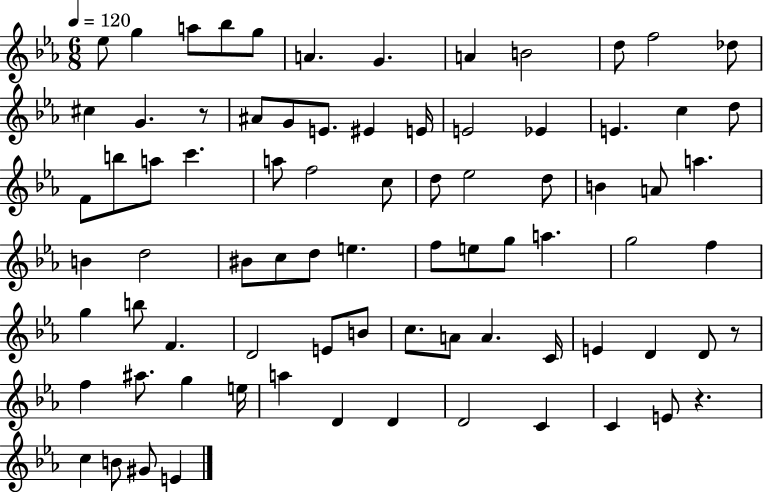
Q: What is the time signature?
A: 6/8